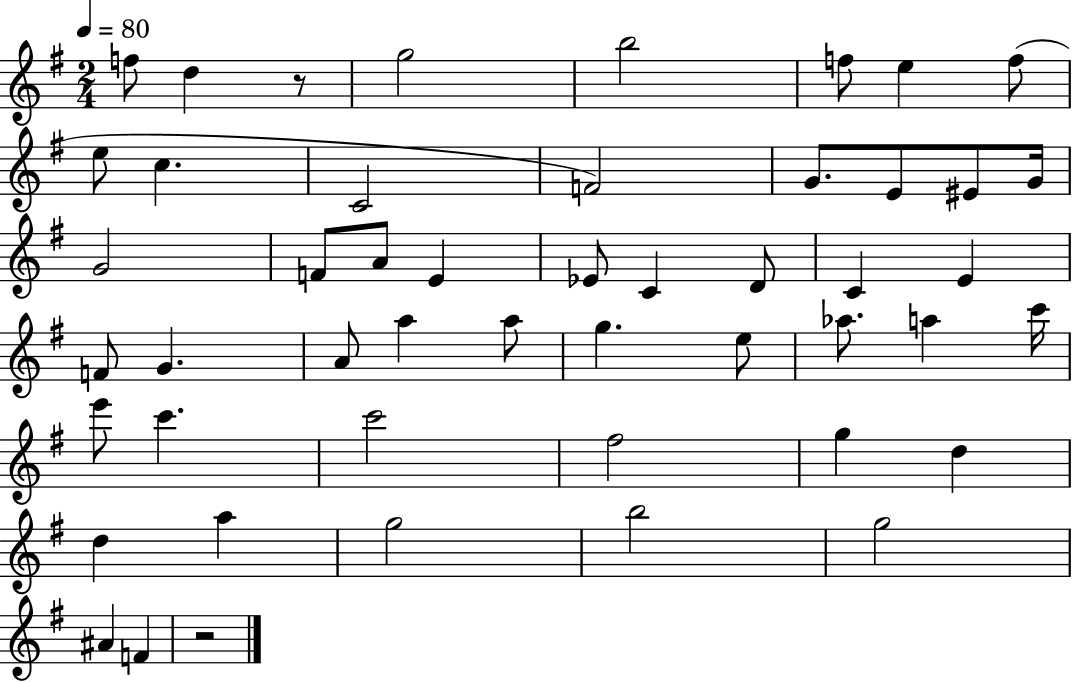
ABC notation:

X:1
T:
M:2/4
L:1/8
Q:1/4=80
K:G
=f d2 z | g4 | b4 | =f e2 (=f |
e c3 | C4 | =F4) | G3/2 E ^E G/2 |
G4 | =F A E2 | _E C2 D | C2 E2 |
=F G3 | A a2 a | g3 e | _a3/2 =a2 c'/2 |
e' c'3 | c'4 | f4 | g2 d2 |
d2 a2 | g4 | b4 | g4 |
^A2 =F2 | z4 |]